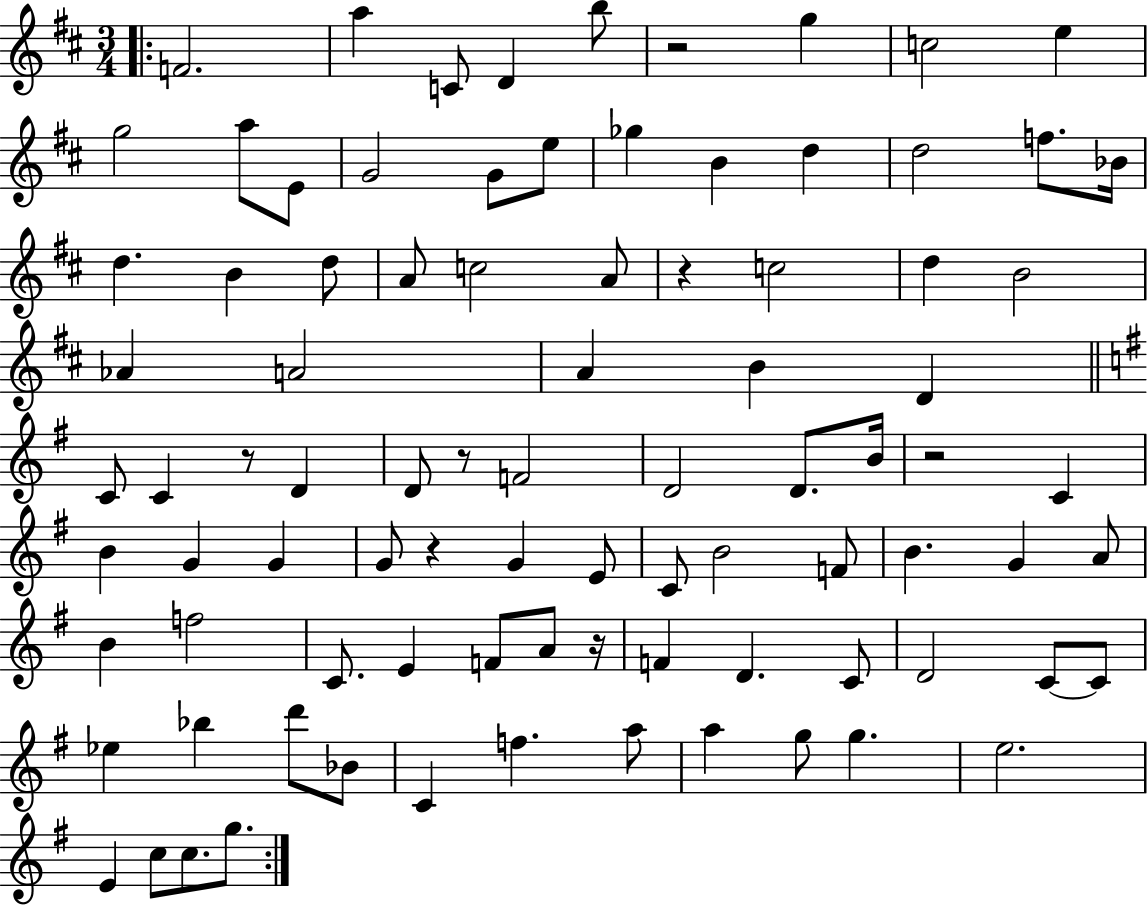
X:1
T:
M:3/4
L:1/8
K:D
|: =F6 | a2 =C D2 b | z4 g2 | =c4 e2 |
g4 a E | G4 G e | _g2 B2 d2 | d4 =f3/2 _B/2 |
d3 B2 d | A =c4 A | z2 =c4 | d2 B4 |
_A2 =A4 | A2 B2 D2 ||
K:Em
C C2 z D2 | D z =F4 | D4 D3/2 B/2 | z4 C2 |
B2 G2 G2 | G z2 G2 E | C B4 =F | B3 G2 A |
B2 =f4 | C3/2 E2 =F A z/2 | =F2 D3 C | D4 C- C |
_e2 _b2 d' _B | C2 =f3 a | a2 g g3 | e6 |
E2 c c3/2 g3/2 :|